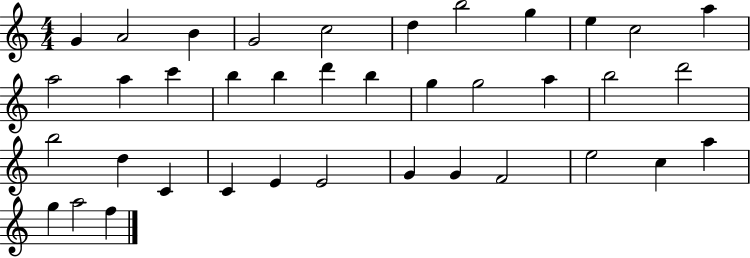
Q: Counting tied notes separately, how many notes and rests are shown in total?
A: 38